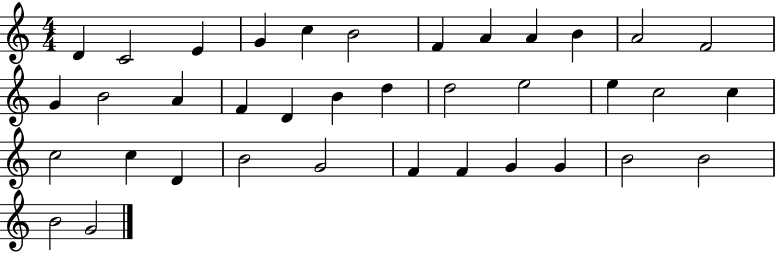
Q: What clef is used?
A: treble